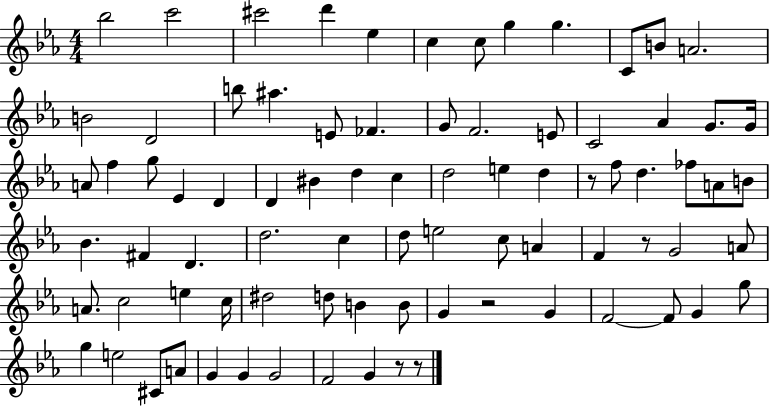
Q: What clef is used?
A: treble